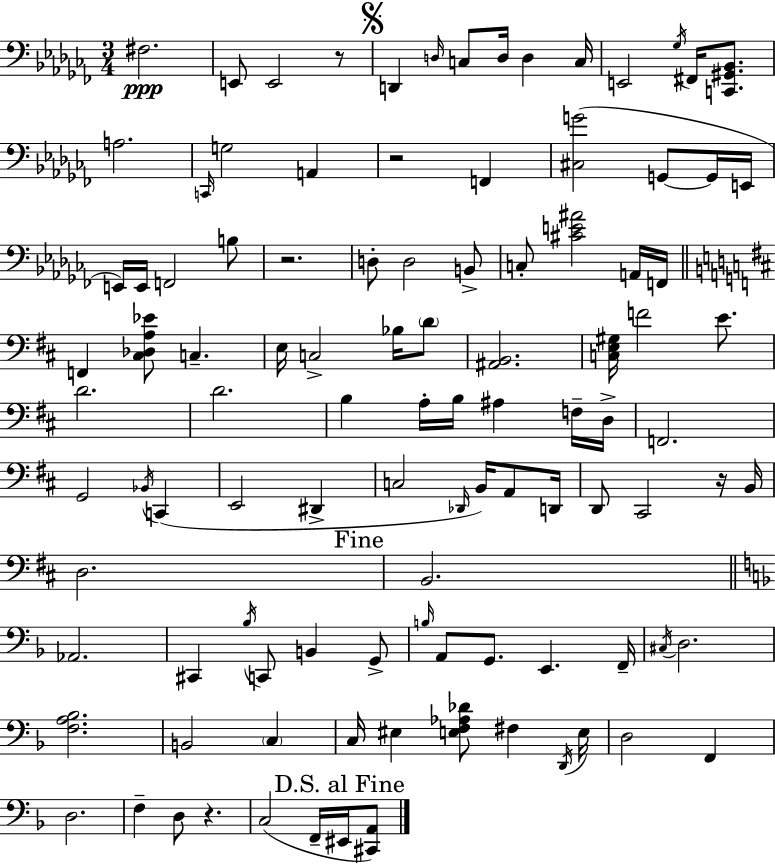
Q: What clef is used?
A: bass